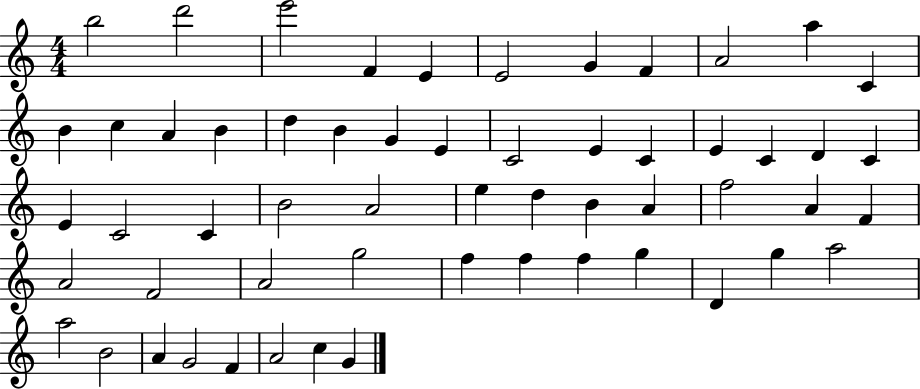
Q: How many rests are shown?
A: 0